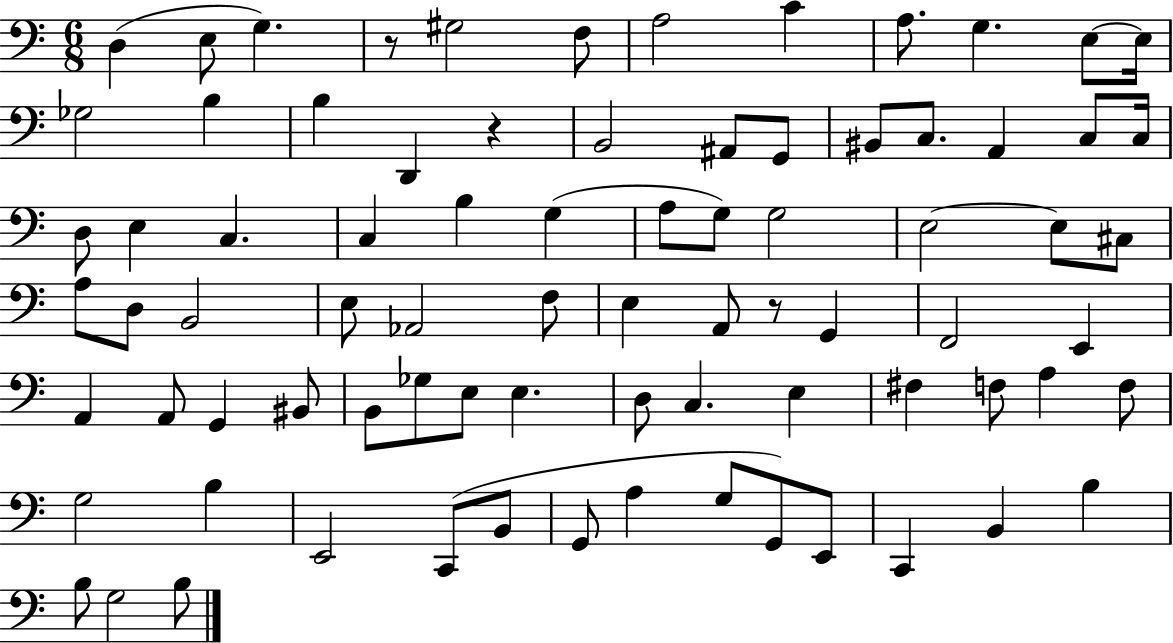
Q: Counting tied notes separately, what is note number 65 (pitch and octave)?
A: C2